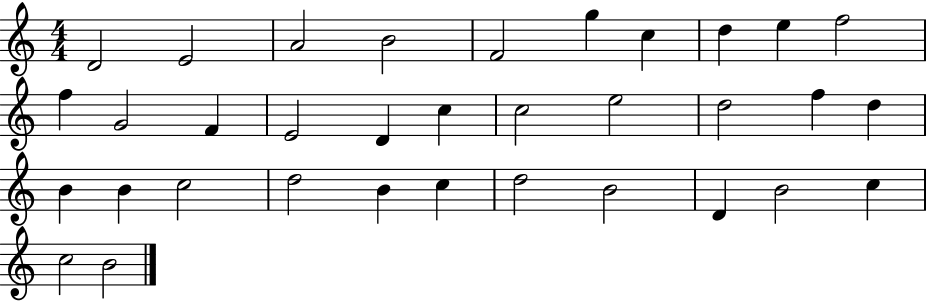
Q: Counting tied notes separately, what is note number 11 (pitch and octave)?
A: F5